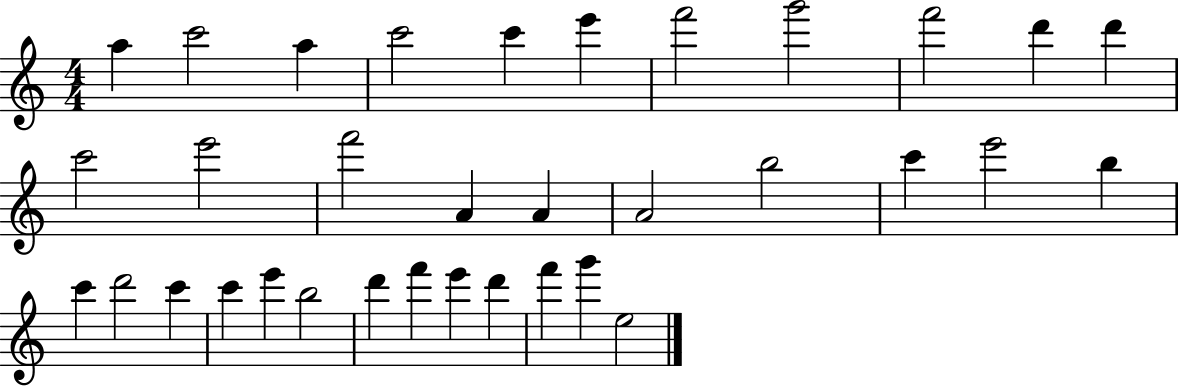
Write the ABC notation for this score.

X:1
T:
M:4/4
L:1/8
K:C
a2 c'4 a2 | c'4 c'2 e'2 | f'4 g'4 | f'4 d'2 d'2 |
c'4 e'4 | f'4 A2 A2 | A4 b4 | c'2 e'4 b2 |
c'2 d'4 c'2 | c'2 e'2 b4 | d'2 f'2 e'2 d'2 | f'2 g'2 e4 |]